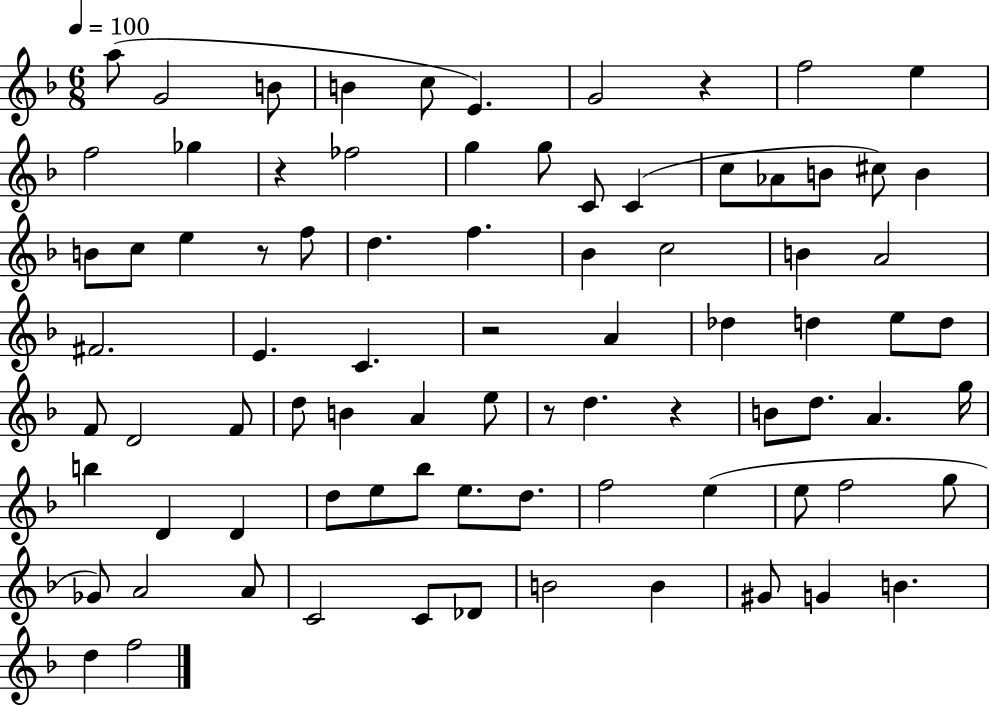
X:1
T:
M:6/8
L:1/8
Q:1/4=100
K:F
(a G4 =B | =B2 c E3) | G4 z2 | f4 e2 |
f4 _g2 | z2 _f4 | g2 g C (C2 | c _A =B ^c) =B2 |
=B c e2 z f | d3 f3 | B2 c4 | =B2 A4 |
^F6 | E3 C3 | z4 A2 | _d2 =d2 e =d |
F D4 F | d =B2 A2 e | z d3 z2 | =B d3/2 A3 g/2 |
=b2 D2 D2 | d e b e3/2 d3/2 | f4 (e2 | e f4 g |
_G) A4 A | C4 C _D | =B4 =B2 | ^G =G2 =B3 |
d2 f4 |]